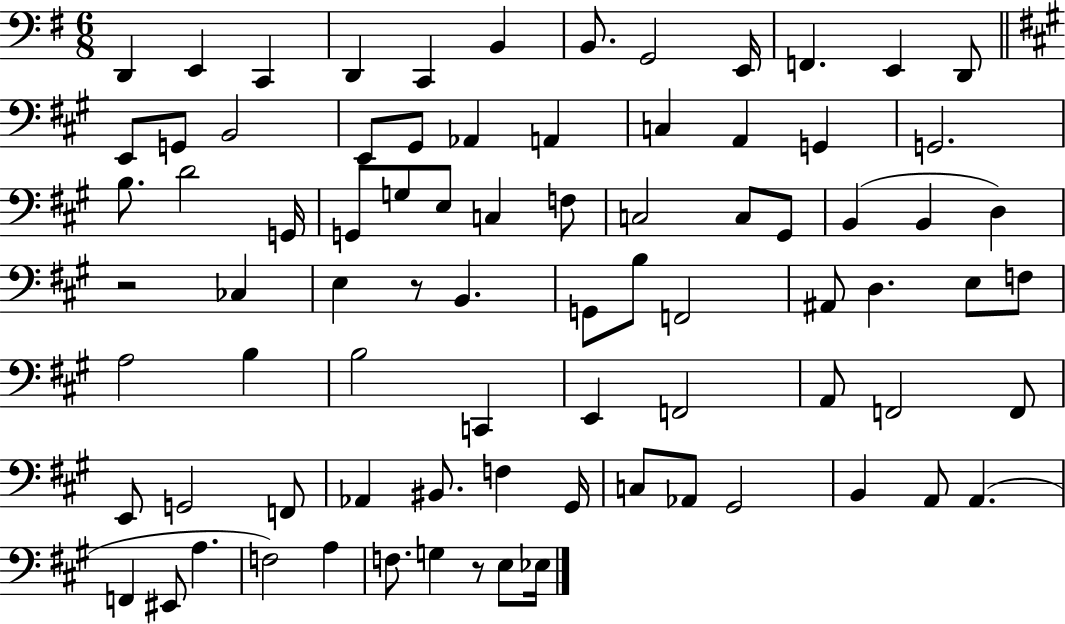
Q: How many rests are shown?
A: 3